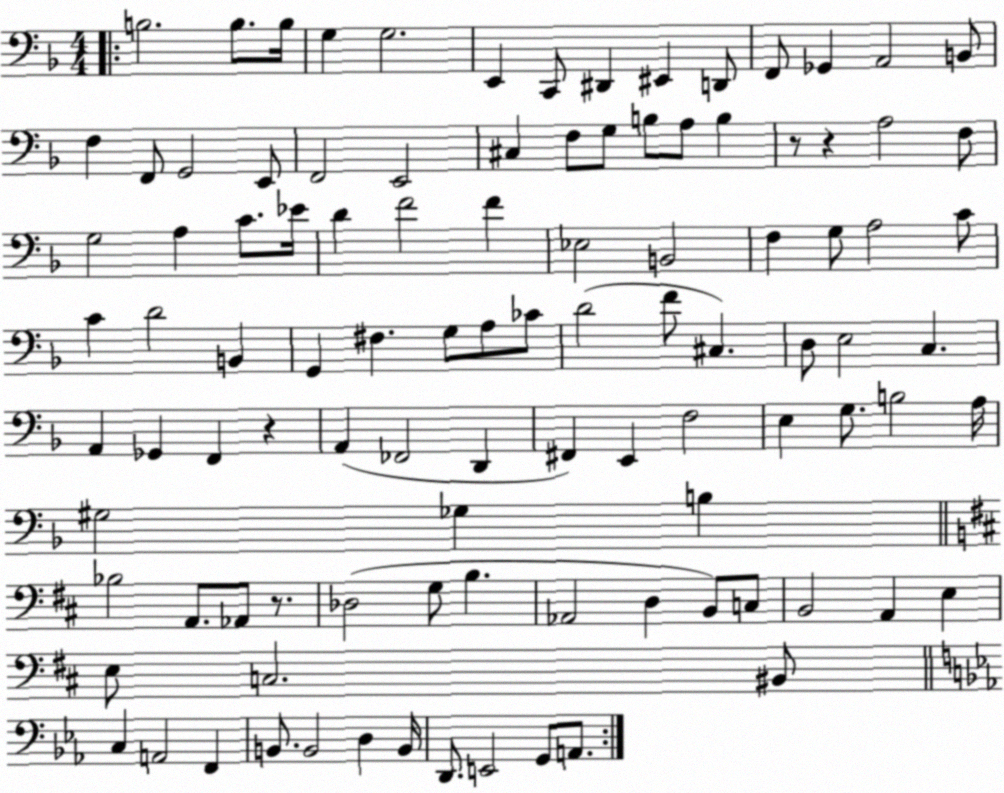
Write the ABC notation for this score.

X:1
T:
M:4/4
L:1/8
K:F clef=bass
|: =B,6 =B,3/2 =B,/2 | G,2 G,6 | E,,2 C,, ^D,,2 ^E,,2 =D,, | F,, _G,,2 A,,4 =B,, |
F,2 F,, G,,4 E,, | F,,4 E,,4 | ^C,2 F, G, =B, A, =B,2 | z z2 A,4 F, |
G,4 A,2 C3/2 _E/2 | D2 F4 F2 | _E,4 =B,,4 | F,2 G, A,4 C |
C2 D4 =B,,2 | G,,2 ^F,3 G, A, _C | (D4 F ^C,3) | D, E,4 C,3 |
A,,2 _G,,2 F,,2 z2 | (A,,2 _F,,4 D,,2 | ^F,,2) E,,2 =F,4 | E,2 G,3/2 =B,4 A,/2 |
^G,4 _G,2 =B,2 ||
K:D clef=bass
_B,4 A,,3/2 _A,, z3/2 | (_D,4 G, B,3 | _A,,4 D,2 B,,) =C, | B,,4 A,,2 E,2 |
E, =C,6 ^B,, ||
K:Cm clef=bass
C,2 =A,,4 F,,2 | =B,,3/2 =B,,4 D,2 =B,,/2 | D,,3/2 =E,,4 G,, =A,,3/2 :|